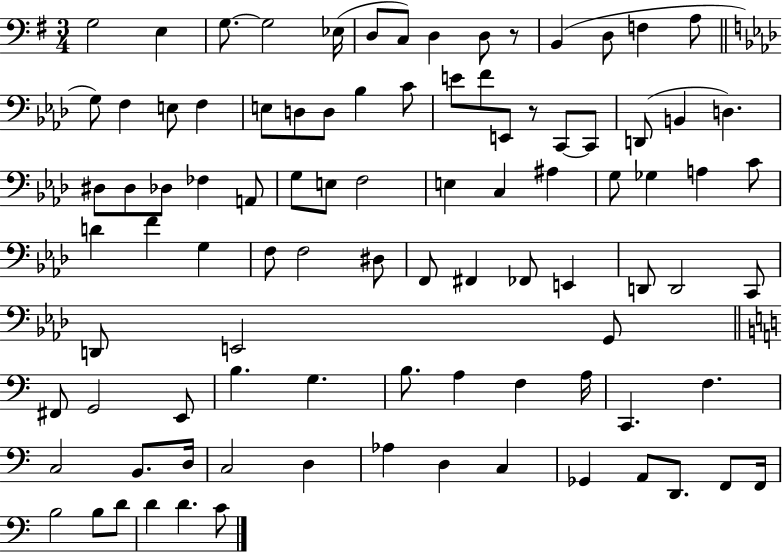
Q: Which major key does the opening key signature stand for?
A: G major